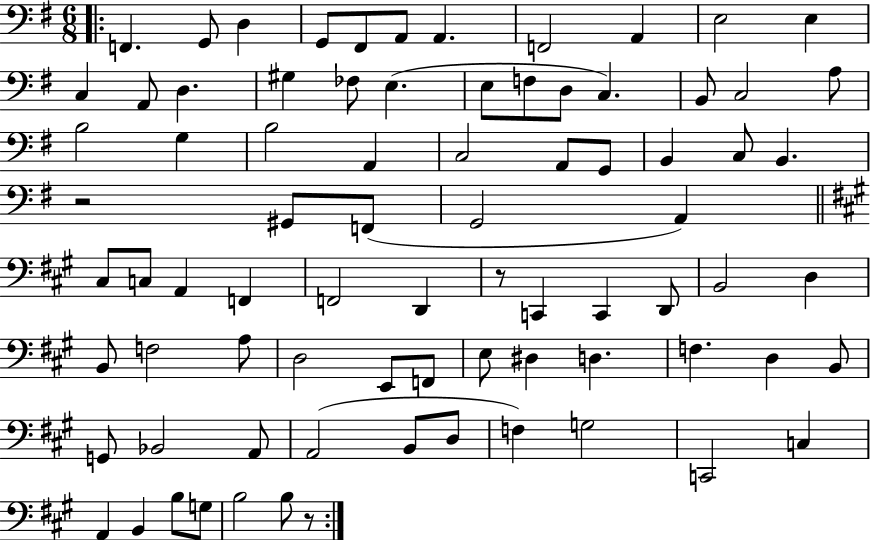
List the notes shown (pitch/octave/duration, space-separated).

F2/q. G2/e D3/q G2/e F#2/e A2/e A2/q. F2/h A2/q E3/h E3/q C3/q A2/e D3/q. G#3/q Fb3/e E3/q. E3/e F3/e D3/e C3/q. B2/e C3/h A3/e B3/h G3/q B3/h A2/q C3/h A2/e G2/e B2/q C3/e B2/q. R/h G#2/e F2/e G2/h A2/q C#3/e C3/e A2/q F2/q F2/h D2/q R/e C2/q C2/q D2/e B2/h D3/q B2/e F3/h A3/e D3/h E2/e F2/e E3/e D#3/q D3/q. F3/q. D3/q B2/e G2/e Bb2/h A2/e A2/h B2/e D3/e F3/q G3/h C2/h C3/q A2/q B2/q B3/e G3/e B3/h B3/e R/e